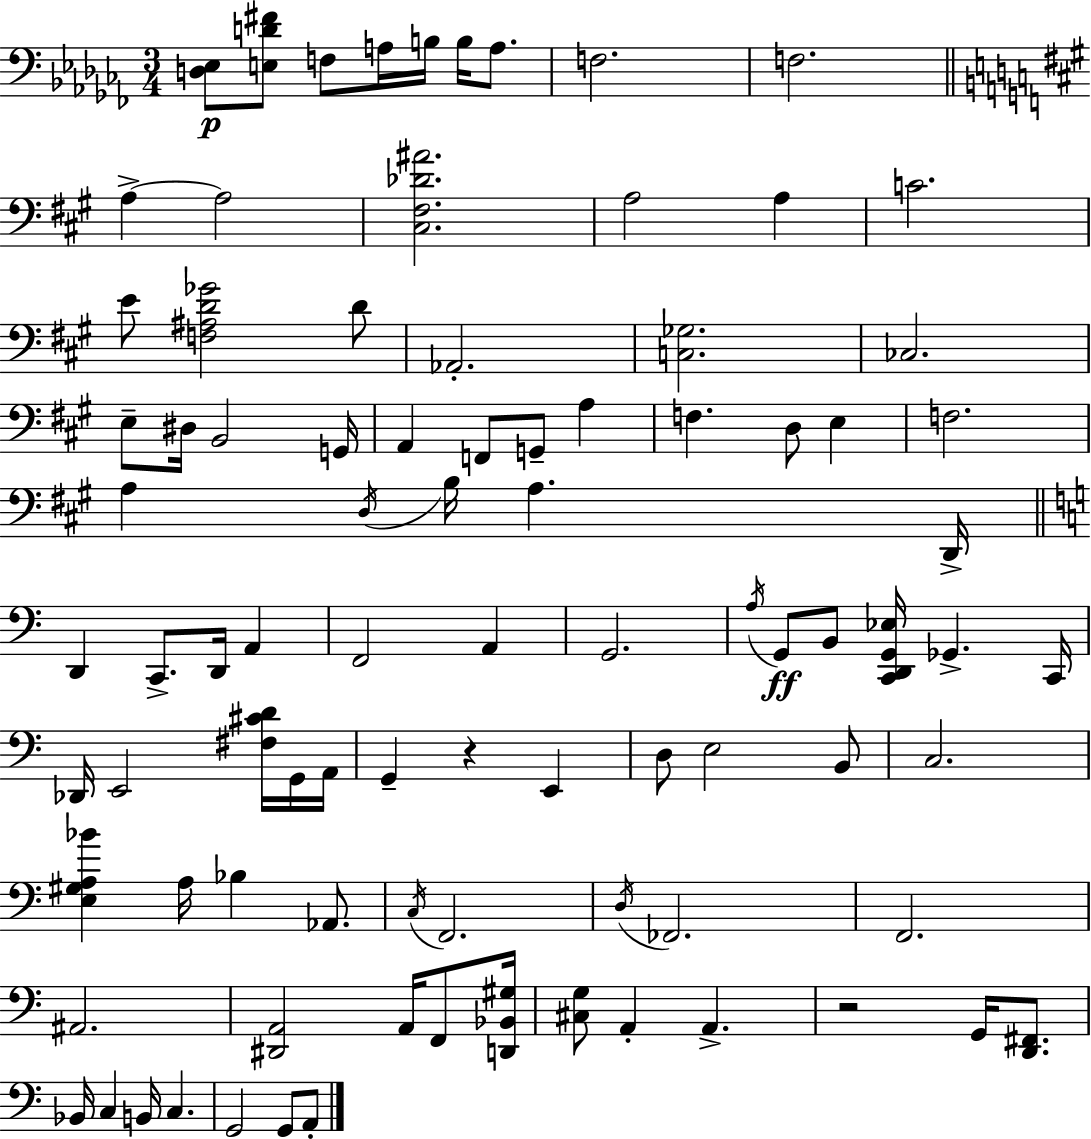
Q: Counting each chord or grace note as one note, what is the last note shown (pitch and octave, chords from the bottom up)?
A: A2